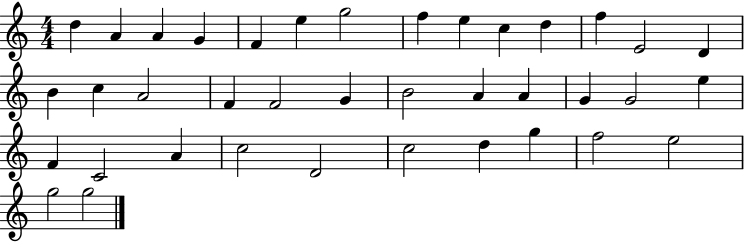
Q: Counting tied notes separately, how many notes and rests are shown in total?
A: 38